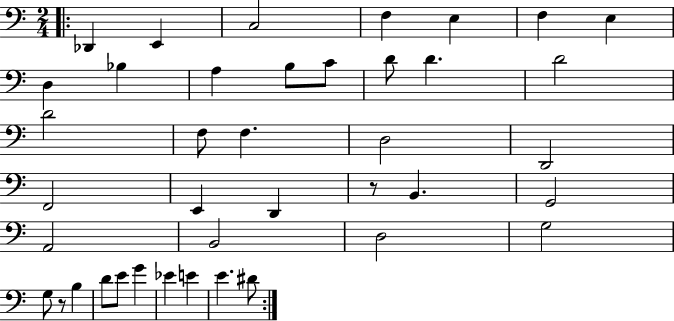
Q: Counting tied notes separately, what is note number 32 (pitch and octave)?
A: D4